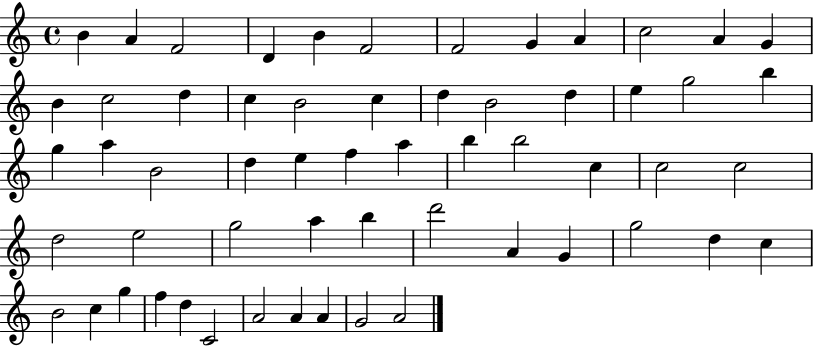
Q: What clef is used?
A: treble